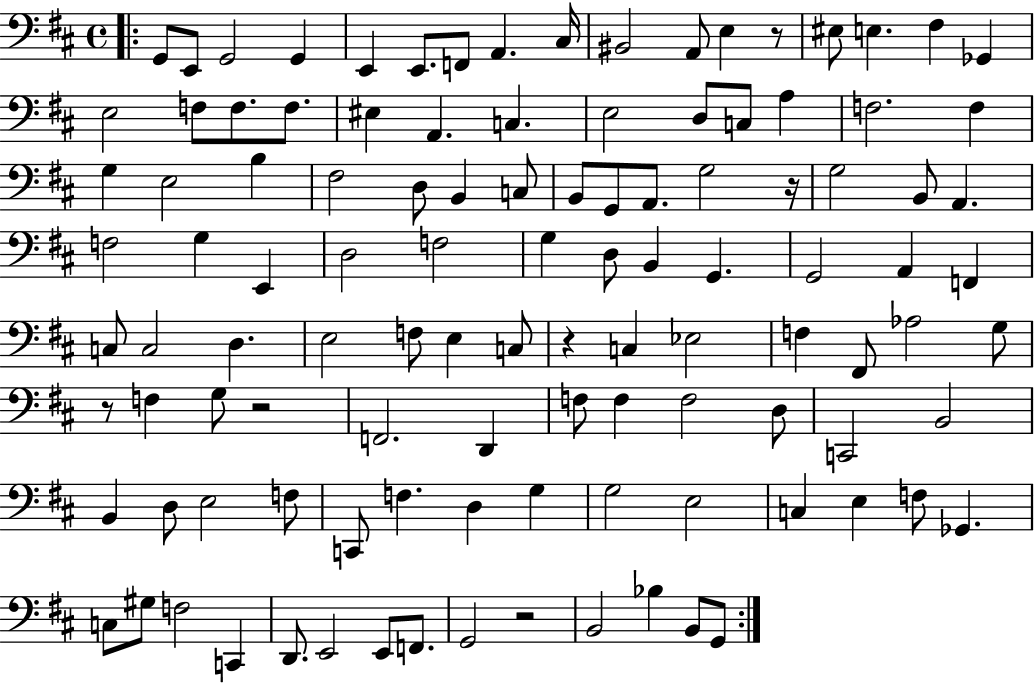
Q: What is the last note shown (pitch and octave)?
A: G2